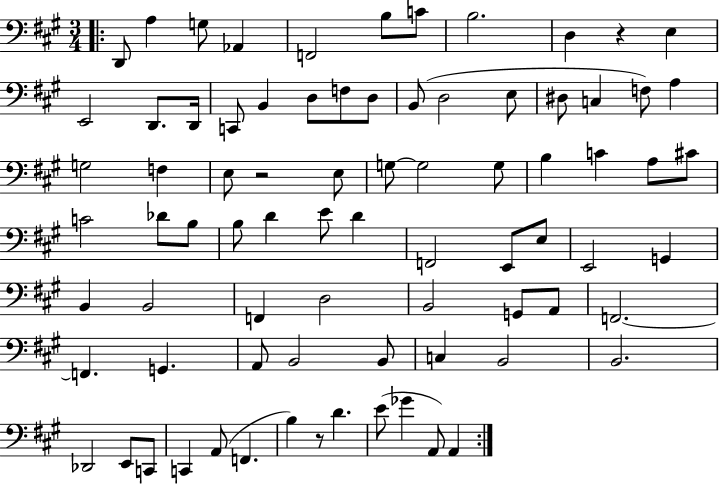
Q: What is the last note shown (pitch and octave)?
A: A2